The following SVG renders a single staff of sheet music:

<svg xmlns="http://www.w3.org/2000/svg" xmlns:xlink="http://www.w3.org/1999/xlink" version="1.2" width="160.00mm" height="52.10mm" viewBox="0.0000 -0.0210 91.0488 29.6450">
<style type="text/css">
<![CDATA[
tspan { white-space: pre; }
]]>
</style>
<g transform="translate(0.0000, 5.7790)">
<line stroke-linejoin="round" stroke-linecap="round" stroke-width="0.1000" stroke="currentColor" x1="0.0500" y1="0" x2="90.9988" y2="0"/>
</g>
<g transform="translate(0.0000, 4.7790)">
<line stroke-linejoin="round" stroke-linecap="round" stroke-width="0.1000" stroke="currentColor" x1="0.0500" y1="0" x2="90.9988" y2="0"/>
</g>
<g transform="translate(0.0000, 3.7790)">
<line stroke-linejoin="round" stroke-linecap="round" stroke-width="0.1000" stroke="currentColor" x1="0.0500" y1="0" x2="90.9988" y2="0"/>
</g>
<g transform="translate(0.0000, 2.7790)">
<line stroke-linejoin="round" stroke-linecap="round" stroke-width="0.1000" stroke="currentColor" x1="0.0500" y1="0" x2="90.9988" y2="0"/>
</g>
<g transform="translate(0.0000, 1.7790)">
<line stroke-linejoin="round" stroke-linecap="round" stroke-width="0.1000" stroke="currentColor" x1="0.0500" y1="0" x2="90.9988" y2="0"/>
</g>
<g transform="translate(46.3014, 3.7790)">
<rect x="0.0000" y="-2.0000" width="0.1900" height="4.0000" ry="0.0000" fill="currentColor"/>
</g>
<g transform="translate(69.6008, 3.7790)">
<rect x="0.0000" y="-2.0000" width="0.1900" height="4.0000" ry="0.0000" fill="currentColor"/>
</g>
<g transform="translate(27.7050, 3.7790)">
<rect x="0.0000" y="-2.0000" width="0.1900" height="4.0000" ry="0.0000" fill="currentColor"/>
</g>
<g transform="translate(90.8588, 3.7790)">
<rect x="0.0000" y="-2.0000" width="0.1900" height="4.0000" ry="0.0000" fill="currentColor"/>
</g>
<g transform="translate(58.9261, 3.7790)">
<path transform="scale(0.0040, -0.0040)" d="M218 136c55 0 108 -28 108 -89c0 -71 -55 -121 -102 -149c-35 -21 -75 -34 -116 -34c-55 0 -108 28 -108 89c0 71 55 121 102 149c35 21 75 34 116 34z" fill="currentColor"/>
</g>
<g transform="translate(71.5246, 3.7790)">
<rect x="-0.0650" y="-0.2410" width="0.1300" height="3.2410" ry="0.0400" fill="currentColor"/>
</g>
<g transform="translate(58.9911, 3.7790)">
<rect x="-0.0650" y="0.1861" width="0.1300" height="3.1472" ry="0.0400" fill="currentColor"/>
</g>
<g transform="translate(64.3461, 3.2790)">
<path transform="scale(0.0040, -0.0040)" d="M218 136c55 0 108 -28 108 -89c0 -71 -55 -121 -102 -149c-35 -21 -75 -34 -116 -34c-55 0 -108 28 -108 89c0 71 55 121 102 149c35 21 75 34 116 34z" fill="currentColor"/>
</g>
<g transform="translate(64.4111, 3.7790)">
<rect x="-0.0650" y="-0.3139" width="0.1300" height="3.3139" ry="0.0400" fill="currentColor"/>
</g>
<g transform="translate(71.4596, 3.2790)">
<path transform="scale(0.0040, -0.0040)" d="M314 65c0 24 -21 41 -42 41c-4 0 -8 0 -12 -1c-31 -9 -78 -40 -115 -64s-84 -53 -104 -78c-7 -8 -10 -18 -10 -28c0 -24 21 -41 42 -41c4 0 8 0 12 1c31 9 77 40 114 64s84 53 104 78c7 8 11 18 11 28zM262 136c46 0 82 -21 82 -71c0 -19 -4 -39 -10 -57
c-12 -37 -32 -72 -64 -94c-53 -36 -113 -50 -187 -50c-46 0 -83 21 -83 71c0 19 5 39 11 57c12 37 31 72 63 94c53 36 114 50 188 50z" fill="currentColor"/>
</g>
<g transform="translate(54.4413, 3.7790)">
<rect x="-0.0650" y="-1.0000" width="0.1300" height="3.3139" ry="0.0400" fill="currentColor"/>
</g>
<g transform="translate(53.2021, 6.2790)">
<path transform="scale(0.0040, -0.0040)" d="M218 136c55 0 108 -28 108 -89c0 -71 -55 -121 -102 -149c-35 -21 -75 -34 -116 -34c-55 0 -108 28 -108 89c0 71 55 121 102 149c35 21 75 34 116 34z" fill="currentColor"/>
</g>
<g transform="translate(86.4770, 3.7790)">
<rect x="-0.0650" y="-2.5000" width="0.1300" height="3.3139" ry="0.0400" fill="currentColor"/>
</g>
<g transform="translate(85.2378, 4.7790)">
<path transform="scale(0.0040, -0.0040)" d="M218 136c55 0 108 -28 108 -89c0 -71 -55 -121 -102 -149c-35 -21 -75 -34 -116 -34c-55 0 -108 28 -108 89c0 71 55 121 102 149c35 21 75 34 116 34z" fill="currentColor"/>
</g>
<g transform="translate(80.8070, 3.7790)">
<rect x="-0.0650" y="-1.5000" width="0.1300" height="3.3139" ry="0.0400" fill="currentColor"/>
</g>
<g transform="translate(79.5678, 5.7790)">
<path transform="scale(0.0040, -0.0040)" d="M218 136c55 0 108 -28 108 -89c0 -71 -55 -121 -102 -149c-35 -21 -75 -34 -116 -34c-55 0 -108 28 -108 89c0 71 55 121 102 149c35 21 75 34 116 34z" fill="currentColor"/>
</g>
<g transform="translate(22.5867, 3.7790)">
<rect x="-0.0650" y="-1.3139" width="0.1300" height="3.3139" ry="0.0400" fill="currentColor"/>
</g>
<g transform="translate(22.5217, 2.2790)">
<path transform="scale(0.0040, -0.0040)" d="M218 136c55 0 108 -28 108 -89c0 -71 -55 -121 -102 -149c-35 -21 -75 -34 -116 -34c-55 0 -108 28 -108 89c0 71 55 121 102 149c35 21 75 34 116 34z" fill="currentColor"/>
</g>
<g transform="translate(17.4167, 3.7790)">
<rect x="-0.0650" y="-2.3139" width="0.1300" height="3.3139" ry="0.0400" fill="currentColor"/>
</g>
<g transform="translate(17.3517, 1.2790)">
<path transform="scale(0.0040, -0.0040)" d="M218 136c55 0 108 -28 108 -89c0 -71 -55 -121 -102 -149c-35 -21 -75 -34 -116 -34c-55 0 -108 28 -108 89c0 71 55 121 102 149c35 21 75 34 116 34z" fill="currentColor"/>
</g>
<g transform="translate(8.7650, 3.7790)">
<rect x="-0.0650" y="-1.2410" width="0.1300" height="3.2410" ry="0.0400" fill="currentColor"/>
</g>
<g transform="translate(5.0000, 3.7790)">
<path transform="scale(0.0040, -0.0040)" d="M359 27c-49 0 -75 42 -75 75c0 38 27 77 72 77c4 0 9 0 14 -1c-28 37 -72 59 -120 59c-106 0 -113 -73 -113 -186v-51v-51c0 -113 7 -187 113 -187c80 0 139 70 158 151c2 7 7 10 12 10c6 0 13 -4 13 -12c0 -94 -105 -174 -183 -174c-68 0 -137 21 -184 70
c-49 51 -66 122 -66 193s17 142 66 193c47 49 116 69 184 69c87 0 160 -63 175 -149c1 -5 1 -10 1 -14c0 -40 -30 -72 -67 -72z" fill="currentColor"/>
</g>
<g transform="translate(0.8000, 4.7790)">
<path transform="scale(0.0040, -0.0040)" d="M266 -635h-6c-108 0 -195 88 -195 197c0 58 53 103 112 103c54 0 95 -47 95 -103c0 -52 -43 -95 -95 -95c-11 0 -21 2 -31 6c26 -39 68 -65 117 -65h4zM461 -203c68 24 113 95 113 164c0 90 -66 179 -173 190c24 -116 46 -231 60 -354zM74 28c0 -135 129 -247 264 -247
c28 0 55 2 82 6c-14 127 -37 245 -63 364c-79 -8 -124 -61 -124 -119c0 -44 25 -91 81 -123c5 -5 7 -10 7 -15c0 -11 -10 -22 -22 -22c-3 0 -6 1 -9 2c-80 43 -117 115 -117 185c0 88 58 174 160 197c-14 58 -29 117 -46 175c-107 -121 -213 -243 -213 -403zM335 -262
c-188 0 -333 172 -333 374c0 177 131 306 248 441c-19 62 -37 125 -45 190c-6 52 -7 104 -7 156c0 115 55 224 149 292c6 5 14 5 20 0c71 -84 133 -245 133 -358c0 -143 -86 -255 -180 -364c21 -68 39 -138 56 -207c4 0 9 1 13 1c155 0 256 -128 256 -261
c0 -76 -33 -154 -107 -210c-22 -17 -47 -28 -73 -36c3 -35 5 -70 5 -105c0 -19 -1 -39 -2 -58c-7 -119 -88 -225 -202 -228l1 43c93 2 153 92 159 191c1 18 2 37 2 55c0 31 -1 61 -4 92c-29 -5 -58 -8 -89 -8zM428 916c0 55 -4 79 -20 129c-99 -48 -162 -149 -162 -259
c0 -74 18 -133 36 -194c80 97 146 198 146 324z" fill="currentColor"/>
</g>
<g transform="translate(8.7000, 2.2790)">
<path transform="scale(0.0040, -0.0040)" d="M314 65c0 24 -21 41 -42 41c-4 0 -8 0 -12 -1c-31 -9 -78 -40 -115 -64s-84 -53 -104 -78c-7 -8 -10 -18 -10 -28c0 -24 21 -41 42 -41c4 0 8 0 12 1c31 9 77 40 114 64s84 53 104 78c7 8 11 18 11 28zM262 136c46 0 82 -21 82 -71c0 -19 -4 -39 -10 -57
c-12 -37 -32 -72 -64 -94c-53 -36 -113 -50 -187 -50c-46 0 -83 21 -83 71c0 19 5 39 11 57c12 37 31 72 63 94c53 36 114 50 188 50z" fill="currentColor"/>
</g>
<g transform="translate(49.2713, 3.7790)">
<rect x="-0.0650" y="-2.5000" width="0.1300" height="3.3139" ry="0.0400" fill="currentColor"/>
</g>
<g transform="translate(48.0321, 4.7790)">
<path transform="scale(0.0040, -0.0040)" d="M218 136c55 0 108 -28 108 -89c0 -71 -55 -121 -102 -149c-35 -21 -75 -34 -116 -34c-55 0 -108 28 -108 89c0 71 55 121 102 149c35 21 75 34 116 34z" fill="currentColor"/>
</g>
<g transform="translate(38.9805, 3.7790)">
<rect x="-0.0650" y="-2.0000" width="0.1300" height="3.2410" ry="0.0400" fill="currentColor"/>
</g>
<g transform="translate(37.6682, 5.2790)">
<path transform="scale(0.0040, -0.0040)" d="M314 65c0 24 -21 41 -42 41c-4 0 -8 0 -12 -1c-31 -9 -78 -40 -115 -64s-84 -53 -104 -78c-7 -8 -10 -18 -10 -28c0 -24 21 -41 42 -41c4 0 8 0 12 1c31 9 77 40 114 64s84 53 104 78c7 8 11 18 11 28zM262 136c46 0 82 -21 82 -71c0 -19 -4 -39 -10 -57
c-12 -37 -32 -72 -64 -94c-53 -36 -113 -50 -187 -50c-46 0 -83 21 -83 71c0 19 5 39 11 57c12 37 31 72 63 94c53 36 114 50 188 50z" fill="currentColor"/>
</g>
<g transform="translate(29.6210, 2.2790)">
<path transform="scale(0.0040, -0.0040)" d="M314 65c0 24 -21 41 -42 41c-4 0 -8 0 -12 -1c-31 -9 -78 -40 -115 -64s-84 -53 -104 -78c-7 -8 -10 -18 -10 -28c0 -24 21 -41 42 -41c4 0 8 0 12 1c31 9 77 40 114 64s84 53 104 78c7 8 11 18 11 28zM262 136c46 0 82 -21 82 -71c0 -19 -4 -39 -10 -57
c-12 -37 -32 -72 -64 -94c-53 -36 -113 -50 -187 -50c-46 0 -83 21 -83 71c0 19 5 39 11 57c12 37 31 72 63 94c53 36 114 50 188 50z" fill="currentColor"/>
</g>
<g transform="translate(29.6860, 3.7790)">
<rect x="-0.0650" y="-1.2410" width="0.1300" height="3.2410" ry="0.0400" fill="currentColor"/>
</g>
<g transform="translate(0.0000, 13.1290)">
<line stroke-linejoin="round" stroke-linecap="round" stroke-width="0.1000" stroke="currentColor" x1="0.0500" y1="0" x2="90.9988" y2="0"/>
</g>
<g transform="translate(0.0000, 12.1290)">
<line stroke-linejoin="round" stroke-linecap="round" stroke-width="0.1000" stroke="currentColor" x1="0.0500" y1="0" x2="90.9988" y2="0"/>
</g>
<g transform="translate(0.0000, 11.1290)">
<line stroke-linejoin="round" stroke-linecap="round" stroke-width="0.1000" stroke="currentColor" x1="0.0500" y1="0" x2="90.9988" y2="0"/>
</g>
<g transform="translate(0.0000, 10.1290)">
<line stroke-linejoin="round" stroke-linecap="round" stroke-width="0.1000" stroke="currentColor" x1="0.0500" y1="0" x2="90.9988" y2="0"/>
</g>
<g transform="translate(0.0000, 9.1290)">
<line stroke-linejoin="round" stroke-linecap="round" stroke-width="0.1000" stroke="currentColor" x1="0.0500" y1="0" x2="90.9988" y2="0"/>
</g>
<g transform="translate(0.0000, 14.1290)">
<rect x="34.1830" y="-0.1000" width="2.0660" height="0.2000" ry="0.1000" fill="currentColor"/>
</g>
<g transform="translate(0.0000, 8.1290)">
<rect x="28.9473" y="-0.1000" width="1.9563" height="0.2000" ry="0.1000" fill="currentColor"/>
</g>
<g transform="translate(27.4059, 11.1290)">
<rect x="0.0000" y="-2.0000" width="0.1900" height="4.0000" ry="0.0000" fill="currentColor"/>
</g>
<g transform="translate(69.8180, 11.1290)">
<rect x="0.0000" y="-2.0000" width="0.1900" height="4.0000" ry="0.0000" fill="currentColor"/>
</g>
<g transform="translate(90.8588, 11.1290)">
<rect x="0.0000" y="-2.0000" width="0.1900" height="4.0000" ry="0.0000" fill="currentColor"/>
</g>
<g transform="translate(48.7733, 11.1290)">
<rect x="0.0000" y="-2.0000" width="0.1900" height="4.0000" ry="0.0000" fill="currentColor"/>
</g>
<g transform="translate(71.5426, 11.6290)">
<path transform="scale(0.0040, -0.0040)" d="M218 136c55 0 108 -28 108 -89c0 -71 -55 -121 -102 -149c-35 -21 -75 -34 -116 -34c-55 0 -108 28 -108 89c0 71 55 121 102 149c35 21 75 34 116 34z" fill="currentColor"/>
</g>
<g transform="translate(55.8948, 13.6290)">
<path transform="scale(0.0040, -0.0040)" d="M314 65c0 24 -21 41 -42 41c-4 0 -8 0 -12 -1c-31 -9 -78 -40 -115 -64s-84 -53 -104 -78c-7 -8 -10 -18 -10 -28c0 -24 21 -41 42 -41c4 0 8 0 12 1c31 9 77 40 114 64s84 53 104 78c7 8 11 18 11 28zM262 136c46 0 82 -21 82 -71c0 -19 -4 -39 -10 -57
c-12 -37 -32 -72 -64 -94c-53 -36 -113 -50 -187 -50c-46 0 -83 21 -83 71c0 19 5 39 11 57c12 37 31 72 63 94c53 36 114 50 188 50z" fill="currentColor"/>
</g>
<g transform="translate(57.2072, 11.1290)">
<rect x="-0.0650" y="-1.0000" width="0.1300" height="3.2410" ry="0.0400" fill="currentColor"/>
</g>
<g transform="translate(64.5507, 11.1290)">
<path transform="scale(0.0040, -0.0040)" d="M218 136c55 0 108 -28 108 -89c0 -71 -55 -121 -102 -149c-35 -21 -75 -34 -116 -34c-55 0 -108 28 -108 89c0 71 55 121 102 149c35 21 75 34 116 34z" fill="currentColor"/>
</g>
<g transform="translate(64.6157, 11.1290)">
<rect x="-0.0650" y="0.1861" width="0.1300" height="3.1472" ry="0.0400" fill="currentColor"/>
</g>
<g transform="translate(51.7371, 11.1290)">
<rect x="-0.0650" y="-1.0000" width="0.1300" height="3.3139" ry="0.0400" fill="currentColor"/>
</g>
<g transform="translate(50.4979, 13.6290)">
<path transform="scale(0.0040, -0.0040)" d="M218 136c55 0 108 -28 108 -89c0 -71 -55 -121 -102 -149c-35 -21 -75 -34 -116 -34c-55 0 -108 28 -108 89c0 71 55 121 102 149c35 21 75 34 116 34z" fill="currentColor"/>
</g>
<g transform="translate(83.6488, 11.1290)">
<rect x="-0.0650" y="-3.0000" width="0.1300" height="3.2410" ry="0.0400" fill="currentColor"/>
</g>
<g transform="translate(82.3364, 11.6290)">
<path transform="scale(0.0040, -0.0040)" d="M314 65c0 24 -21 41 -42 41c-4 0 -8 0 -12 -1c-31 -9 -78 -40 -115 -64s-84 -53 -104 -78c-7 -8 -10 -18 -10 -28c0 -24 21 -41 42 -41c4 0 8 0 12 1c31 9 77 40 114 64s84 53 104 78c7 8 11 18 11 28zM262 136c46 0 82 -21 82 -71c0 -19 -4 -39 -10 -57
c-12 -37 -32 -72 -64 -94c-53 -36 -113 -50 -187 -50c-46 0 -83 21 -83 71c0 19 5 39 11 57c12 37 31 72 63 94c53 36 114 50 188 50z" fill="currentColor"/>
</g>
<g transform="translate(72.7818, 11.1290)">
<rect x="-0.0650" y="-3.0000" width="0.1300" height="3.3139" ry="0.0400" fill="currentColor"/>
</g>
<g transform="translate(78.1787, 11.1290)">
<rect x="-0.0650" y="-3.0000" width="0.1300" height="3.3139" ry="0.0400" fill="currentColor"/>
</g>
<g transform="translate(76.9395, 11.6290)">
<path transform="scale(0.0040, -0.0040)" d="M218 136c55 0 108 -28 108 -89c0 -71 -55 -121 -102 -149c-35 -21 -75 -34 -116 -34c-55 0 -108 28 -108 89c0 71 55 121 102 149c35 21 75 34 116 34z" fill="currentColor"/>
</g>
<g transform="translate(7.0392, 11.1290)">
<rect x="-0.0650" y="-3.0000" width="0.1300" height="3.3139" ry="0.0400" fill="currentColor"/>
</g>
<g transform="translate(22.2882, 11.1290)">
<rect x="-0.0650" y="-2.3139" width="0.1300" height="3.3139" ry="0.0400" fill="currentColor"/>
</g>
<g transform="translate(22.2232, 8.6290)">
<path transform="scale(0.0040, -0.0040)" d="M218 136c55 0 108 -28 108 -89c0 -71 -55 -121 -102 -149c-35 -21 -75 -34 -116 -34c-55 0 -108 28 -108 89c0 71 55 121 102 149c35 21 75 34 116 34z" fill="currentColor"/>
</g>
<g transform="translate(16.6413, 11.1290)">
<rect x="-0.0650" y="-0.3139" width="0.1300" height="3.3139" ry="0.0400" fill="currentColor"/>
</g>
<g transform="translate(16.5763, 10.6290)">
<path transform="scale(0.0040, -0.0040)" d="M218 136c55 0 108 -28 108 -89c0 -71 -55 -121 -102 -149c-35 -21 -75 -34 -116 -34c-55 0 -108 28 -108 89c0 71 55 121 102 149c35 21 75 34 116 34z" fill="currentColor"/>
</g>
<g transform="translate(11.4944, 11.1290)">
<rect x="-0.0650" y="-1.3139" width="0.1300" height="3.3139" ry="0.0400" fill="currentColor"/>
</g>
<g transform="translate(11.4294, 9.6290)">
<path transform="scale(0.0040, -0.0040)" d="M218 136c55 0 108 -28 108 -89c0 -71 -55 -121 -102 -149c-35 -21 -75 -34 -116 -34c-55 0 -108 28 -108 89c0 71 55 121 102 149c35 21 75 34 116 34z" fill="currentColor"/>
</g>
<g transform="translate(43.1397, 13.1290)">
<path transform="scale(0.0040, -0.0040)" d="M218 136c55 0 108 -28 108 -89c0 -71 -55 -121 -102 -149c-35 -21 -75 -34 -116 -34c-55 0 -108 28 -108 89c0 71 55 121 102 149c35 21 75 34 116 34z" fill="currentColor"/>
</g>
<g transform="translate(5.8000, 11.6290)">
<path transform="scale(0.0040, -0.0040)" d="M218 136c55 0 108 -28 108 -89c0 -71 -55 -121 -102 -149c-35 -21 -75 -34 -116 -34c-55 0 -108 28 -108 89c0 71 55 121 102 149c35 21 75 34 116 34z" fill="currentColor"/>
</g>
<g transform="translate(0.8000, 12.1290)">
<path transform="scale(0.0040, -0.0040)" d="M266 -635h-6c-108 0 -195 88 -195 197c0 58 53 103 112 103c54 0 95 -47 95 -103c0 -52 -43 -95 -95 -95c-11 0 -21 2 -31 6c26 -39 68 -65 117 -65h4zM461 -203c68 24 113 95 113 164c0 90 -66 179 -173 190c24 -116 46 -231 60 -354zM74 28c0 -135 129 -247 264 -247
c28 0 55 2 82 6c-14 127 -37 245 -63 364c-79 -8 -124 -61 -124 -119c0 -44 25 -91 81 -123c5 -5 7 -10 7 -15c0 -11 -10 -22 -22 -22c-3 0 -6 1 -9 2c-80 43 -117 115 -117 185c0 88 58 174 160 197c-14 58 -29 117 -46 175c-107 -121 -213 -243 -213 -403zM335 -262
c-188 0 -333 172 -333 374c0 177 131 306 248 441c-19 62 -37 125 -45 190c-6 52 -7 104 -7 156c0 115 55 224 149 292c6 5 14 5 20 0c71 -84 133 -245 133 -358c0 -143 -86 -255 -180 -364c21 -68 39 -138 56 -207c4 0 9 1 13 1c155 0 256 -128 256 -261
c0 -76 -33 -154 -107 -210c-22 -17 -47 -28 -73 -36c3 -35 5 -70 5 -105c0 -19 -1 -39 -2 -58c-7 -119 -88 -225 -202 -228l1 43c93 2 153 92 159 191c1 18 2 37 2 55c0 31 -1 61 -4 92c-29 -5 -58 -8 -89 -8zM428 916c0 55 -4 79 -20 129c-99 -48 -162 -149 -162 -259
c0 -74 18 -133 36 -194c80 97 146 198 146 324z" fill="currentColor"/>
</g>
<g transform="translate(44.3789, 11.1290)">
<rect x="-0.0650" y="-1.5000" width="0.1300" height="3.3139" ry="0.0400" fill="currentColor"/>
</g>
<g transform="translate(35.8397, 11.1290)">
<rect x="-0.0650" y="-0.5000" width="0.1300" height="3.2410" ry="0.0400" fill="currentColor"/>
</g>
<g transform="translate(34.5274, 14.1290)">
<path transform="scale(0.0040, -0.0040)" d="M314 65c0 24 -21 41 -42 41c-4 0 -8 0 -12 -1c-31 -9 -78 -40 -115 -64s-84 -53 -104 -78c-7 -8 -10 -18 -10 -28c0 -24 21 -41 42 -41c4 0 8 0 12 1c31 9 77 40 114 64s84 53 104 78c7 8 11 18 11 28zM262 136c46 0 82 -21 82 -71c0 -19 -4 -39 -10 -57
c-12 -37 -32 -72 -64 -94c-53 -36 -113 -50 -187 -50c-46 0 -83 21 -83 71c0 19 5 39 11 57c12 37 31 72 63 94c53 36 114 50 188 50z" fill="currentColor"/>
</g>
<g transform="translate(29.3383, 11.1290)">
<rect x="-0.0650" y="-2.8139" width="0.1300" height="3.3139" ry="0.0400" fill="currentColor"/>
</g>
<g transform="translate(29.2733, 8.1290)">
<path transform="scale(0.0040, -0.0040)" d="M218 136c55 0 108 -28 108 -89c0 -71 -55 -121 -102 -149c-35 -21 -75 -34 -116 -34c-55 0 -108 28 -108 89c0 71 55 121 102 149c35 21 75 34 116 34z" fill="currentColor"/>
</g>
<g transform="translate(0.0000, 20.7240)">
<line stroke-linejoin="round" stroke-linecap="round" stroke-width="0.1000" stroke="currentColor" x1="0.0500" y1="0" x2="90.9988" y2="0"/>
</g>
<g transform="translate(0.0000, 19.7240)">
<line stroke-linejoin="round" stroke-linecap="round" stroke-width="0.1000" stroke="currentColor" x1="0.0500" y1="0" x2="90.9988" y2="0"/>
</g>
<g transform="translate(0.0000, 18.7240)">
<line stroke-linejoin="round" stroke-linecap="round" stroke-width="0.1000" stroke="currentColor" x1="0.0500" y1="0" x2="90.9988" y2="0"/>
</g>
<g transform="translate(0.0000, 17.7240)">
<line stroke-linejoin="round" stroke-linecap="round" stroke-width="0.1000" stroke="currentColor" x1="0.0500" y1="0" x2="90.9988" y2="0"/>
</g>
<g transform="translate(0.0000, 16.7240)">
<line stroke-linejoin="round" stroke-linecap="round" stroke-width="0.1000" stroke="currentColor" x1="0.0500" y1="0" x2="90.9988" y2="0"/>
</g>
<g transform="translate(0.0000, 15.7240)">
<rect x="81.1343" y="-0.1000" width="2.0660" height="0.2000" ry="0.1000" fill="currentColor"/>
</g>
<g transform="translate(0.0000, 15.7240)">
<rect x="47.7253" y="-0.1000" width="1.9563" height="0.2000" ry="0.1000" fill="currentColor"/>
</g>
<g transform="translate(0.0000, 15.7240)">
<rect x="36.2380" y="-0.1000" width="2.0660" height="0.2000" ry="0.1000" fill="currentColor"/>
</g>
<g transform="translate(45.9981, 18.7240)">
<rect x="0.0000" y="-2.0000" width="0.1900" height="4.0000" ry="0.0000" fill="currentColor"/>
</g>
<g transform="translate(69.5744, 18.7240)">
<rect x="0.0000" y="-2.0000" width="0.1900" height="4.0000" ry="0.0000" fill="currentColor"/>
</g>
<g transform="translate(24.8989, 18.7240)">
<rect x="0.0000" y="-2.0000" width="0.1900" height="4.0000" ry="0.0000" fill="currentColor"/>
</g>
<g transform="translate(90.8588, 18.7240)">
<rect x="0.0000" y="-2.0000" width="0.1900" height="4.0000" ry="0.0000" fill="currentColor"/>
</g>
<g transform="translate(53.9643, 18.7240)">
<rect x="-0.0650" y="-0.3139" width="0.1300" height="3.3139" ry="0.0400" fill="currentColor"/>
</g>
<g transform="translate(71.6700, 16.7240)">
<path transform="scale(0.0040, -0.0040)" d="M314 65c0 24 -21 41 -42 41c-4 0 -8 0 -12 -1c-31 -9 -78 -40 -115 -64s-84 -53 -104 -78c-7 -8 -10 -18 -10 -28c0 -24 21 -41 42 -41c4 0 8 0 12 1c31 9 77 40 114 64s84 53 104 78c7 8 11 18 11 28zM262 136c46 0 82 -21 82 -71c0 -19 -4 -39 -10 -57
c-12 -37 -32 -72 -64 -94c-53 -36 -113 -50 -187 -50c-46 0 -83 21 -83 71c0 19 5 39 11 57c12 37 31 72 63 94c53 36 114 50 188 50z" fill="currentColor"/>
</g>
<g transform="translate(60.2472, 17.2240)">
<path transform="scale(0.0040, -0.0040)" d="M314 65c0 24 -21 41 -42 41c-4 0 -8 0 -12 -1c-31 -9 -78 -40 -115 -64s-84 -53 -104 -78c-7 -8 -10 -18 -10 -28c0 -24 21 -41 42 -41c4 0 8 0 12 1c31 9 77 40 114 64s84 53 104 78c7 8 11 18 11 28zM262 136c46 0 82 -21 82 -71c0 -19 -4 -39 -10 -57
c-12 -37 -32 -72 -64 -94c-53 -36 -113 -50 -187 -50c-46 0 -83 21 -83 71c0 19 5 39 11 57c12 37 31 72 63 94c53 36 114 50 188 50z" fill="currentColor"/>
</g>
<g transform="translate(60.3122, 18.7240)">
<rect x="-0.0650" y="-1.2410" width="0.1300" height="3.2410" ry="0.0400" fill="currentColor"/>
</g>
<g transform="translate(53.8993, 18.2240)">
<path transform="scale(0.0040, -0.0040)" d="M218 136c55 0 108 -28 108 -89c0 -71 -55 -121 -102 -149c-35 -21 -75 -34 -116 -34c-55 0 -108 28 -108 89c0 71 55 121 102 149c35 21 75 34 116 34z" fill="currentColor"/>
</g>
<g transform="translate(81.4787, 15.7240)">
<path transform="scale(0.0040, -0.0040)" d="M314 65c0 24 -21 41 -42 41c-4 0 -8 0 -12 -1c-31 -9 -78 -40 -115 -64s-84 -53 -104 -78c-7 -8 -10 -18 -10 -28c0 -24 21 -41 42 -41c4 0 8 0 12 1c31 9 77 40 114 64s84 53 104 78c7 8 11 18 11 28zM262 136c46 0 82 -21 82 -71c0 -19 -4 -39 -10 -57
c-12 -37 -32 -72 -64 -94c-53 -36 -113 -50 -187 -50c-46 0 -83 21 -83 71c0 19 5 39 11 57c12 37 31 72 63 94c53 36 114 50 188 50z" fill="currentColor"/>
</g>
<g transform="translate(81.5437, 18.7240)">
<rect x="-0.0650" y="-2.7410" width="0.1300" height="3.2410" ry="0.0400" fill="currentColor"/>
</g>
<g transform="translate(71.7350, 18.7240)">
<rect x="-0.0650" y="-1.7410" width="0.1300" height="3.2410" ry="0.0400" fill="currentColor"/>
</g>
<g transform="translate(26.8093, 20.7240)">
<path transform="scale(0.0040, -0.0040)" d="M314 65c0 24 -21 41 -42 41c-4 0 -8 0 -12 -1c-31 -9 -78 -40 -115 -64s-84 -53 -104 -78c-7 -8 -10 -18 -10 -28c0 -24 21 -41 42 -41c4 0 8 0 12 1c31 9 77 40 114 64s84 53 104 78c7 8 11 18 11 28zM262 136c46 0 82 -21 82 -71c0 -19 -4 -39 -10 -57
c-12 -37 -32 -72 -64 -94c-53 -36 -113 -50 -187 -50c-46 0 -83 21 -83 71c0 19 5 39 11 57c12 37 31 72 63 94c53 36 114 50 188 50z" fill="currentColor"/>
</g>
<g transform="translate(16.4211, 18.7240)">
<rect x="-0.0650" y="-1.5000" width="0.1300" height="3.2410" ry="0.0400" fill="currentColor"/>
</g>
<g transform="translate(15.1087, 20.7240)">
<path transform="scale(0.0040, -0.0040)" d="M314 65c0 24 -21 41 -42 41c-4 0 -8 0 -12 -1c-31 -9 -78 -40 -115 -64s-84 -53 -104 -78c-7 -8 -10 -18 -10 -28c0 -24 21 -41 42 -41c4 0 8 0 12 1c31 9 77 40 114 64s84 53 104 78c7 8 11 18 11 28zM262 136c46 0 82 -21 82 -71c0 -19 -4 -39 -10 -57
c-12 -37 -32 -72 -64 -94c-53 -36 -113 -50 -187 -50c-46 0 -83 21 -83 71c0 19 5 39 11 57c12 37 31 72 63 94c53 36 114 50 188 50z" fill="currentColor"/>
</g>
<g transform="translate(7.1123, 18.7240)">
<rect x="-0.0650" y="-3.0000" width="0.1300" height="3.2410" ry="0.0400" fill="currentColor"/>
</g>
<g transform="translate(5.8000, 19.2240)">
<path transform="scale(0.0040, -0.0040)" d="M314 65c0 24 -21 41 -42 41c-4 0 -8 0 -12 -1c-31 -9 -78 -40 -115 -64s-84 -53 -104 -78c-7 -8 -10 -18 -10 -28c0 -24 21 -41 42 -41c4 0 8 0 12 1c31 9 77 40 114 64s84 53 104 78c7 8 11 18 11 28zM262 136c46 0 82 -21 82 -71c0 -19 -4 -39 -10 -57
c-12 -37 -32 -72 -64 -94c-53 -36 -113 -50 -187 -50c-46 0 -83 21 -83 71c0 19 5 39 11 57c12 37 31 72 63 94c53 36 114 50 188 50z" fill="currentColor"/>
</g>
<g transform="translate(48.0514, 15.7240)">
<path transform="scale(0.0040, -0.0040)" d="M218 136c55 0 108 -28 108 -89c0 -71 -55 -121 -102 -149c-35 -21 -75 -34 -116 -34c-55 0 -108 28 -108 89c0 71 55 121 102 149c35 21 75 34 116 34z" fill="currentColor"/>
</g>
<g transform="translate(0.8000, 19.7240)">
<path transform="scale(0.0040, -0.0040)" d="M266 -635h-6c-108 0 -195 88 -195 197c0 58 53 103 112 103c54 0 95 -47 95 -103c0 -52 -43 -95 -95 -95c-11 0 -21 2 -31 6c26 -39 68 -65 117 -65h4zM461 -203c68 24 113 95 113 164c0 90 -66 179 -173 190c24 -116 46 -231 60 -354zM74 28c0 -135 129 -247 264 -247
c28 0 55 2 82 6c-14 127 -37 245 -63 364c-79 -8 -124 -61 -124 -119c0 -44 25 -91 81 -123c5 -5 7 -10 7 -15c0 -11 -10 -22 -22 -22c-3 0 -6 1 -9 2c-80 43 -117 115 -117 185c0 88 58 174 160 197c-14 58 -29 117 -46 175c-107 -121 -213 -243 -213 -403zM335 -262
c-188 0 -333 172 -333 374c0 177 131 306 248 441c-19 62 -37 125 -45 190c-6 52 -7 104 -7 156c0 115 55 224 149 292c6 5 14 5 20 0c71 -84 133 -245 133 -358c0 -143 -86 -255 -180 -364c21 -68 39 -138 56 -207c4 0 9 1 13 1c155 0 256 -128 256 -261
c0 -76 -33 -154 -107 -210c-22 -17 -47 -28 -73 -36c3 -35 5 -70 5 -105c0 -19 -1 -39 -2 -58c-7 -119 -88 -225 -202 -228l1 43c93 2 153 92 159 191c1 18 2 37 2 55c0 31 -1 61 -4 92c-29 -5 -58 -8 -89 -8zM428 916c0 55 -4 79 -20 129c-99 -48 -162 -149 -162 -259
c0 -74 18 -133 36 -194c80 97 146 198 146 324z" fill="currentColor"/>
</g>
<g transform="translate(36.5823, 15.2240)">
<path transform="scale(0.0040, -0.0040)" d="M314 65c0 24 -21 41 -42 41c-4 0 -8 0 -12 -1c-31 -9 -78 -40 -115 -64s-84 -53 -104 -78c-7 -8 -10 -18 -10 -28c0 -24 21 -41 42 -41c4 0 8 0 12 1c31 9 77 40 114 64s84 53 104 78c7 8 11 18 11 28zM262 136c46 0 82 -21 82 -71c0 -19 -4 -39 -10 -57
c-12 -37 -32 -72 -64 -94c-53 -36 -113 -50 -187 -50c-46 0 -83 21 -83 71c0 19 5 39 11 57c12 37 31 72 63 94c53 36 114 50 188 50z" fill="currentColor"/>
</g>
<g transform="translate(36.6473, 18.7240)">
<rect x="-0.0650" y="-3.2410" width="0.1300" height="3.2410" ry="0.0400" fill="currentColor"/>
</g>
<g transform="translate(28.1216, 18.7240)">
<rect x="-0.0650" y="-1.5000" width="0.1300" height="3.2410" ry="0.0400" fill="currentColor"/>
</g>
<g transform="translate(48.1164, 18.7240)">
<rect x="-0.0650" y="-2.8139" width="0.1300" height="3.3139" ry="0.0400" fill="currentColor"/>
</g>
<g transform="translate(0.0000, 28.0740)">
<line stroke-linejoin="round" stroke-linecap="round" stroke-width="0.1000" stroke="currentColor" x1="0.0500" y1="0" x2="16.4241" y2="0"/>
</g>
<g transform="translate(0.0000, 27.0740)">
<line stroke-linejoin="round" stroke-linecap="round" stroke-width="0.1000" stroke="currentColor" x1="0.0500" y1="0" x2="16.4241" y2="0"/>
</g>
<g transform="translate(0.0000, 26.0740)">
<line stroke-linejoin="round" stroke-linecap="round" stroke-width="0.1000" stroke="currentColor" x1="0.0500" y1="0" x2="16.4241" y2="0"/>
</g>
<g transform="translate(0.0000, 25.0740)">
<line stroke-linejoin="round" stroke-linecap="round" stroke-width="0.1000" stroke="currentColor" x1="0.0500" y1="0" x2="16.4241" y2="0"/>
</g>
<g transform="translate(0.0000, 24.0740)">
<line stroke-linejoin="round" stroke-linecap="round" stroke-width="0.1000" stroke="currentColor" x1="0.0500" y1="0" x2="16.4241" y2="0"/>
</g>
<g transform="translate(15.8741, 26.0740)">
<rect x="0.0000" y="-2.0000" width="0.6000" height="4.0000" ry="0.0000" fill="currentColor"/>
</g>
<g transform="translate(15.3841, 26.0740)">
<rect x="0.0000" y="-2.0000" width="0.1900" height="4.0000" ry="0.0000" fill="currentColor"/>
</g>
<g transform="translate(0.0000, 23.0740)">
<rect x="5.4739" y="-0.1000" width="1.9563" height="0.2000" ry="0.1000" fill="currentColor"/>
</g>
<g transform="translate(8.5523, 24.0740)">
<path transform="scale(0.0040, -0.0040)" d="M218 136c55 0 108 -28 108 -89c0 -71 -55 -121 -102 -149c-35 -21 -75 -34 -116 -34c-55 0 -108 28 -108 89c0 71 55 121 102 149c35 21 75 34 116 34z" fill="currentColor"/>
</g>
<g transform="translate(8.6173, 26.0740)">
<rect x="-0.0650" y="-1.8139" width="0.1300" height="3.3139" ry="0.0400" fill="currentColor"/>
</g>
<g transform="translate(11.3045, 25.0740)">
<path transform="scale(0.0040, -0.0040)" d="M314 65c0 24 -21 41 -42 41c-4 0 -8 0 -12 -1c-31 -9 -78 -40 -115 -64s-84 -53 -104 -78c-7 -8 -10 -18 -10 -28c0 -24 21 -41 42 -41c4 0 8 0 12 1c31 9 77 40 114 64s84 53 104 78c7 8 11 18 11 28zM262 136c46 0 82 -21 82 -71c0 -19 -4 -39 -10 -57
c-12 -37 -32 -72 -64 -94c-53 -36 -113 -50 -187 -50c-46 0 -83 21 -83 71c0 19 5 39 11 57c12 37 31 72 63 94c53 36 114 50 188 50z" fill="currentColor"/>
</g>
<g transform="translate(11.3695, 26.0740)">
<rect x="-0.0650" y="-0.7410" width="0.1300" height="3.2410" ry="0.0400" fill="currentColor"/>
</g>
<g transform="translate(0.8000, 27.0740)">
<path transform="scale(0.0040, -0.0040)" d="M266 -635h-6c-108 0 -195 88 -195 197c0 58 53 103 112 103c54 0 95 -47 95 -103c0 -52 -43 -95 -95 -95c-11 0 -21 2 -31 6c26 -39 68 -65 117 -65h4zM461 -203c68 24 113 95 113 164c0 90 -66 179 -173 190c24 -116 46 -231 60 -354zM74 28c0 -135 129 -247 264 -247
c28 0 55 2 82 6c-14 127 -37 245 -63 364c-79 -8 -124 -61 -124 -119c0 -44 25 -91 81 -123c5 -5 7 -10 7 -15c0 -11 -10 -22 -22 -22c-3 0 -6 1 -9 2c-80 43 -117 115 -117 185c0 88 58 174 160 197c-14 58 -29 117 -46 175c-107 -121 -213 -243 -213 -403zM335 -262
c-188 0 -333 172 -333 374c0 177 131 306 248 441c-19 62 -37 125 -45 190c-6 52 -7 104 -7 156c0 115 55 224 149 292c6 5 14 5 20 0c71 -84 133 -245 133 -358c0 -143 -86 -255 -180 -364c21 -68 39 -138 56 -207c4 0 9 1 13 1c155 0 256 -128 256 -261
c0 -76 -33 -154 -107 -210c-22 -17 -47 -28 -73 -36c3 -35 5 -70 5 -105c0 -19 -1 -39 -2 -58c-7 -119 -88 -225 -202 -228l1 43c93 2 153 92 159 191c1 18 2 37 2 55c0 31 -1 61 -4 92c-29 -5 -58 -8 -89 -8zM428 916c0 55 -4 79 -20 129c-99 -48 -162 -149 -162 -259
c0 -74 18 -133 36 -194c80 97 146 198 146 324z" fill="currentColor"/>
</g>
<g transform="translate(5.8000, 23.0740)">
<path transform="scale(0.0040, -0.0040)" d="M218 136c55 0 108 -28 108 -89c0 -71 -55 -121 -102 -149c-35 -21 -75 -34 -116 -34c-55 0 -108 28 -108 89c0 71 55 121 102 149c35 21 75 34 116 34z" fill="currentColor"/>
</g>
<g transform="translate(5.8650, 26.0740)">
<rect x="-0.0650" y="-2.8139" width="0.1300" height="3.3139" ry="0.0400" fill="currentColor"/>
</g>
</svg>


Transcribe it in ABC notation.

X:1
T:
M:C
L:1/8
K:C
e4 g2 e2 | e4 F4 | G2 D2 B2 c2 | c4 E2 G2 |
A2 e2 c2 g2 | a2 C4 E2 | D2 D4 B2 | A2 A2 A4 |
A4 E4 | E4 b4 | a2 c2 e4 | f4 a4 |
a2 f2 d4 |]